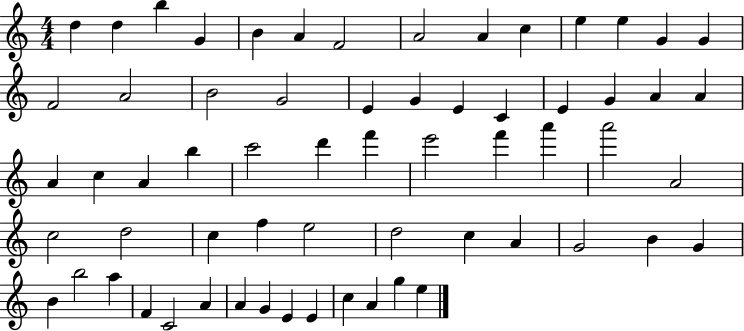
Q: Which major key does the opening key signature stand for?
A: C major